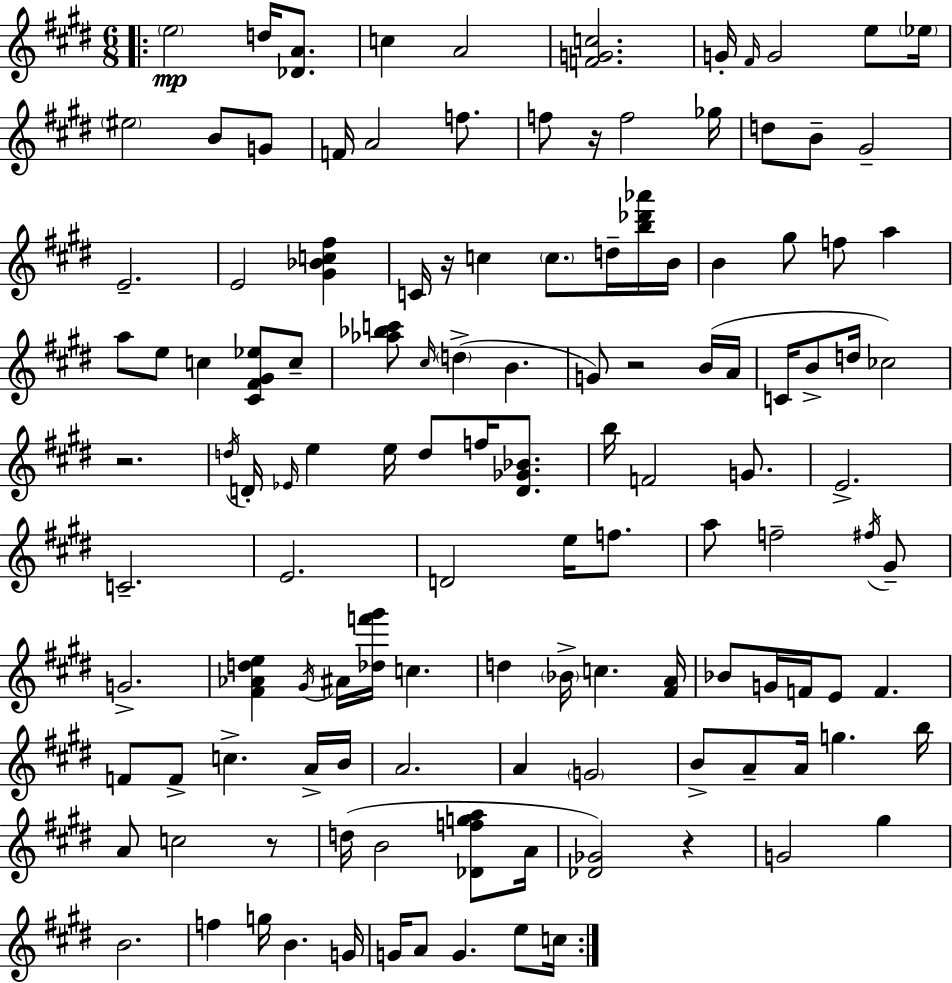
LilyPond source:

{
  \clef treble
  \numericTimeSignature
  \time 6/8
  \key e \major
  \repeat volta 2 { \bar ".|:" \parenthesize e''2\mp d''16 <des' a'>8. | c''4 a'2 | <f' g' c''>2. | g'16-. \grace { fis'16 } g'2 e''8 \parenthesize ees''16 | \break \parenthesize eis''2 b'8 g'8 | f'16 a'2 f''8. | f''8 r16 f''2 ges''16 | d''8 b'8-- gis'2-- | \break e'2.-- | e'2 <gis' bes' c'' fis''>4 | c'16 r16 c''4 \parenthesize c''8. d''16-- <b'' des''' aes'''>16 b'16 | b'4 gis''8 f''8 a''4 | \break a''8 e''8 c''4 <cis' fis' gis' ees''>8 c''8-- | <aes'' bes'' c'''>8 \grace { cis''16 } \parenthesize d''4->( b'4. | g'8) r2 b'16( a'16 | c'16 b'8-> d''16 ces''2) | \break r2. | \acciaccatura { d''16 } d'16-. \grace { ees'16 } e''4 e''16 d''8 f''16 <d' ges' bes'>8. | b''16 f'2 g'8. | e'2.-> | \break c'2.-- | e'2. | d'2 e''16 f''8. | a''8 f''2-- \acciaccatura { fis''16 } gis'8-- | \break g'2.-> | <fis' aes' d'' e''>4 \acciaccatura { gis'16 } ais'16 <des'' f''' gis'''>16 c''4. | d''4 \parenthesize bes'16-> c''4. <fis' a'>16 | bes'8 g'16 f'16 e'8 f'4. | \break f'8 f'8-> c''4.-> a'16-> b'16 | a'2. | a'4 \parenthesize g'2 | b'8-> a'8-- a'16 g''4. b''16 | \break a'8 c''2 r8 | d''16( b'2 <des' f'' g'' a''>8 a'16 | <des' ges'>2) r4 | g'2 gis''4 | \break b'2. | f''4 g''16 b'4. g'16 | g'16 a'8 g'4. e''8 c''16 | }
}